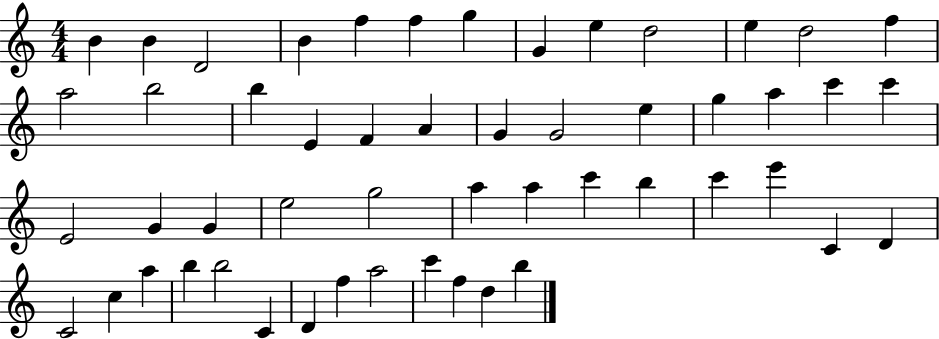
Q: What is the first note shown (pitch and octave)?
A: B4